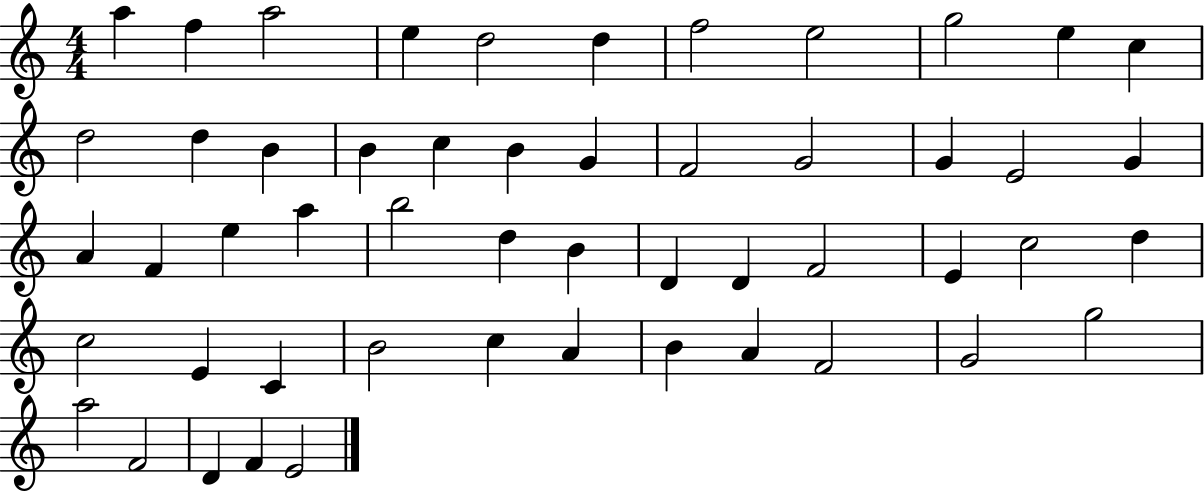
A5/q F5/q A5/h E5/q D5/h D5/q F5/h E5/h G5/h E5/q C5/q D5/h D5/q B4/q B4/q C5/q B4/q G4/q F4/h G4/h G4/q E4/h G4/q A4/q F4/q E5/q A5/q B5/h D5/q B4/q D4/q D4/q F4/h E4/q C5/h D5/q C5/h E4/q C4/q B4/h C5/q A4/q B4/q A4/q F4/h G4/h G5/h A5/h F4/h D4/q F4/q E4/h